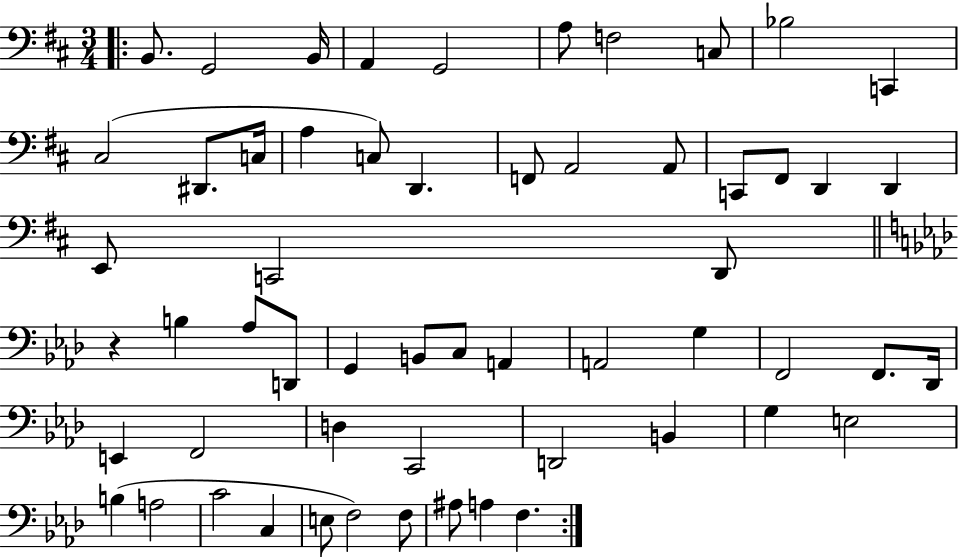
B2/e. G2/h B2/s A2/q G2/h A3/e F3/h C3/e Bb3/h C2/q C#3/h D#2/e. C3/s A3/q C3/e D2/q. F2/e A2/h A2/e C2/e F#2/e D2/q D2/q E2/e C2/h D2/e R/q B3/q Ab3/e D2/e G2/q B2/e C3/e A2/q A2/h G3/q F2/h F2/e. Db2/s E2/q F2/h D3/q C2/h D2/h B2/q G3/q E3/h B3/q A3/h C4/h C3/q E3/e F3/h F3/e A#3/e A3/q F3/q.